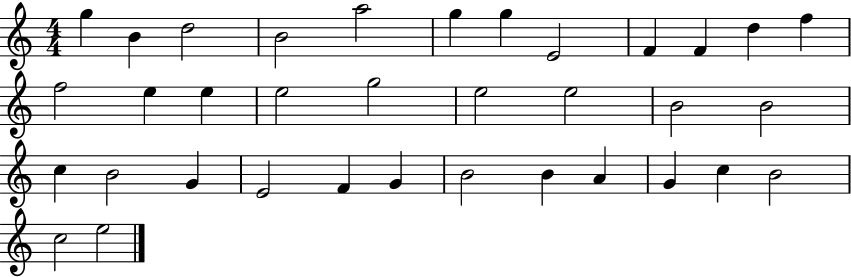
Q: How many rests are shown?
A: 0